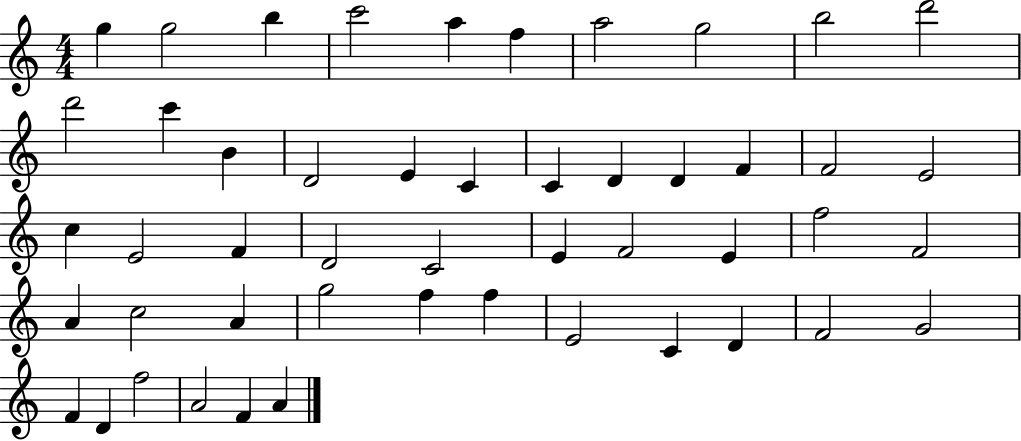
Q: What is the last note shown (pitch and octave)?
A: A4